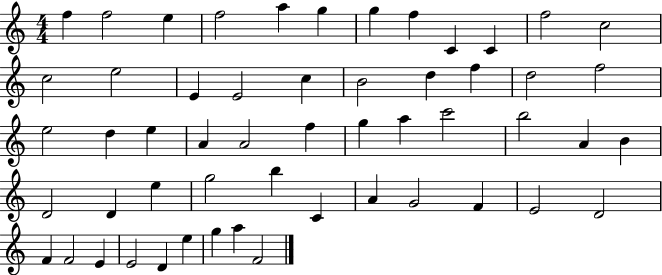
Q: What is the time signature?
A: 4/4